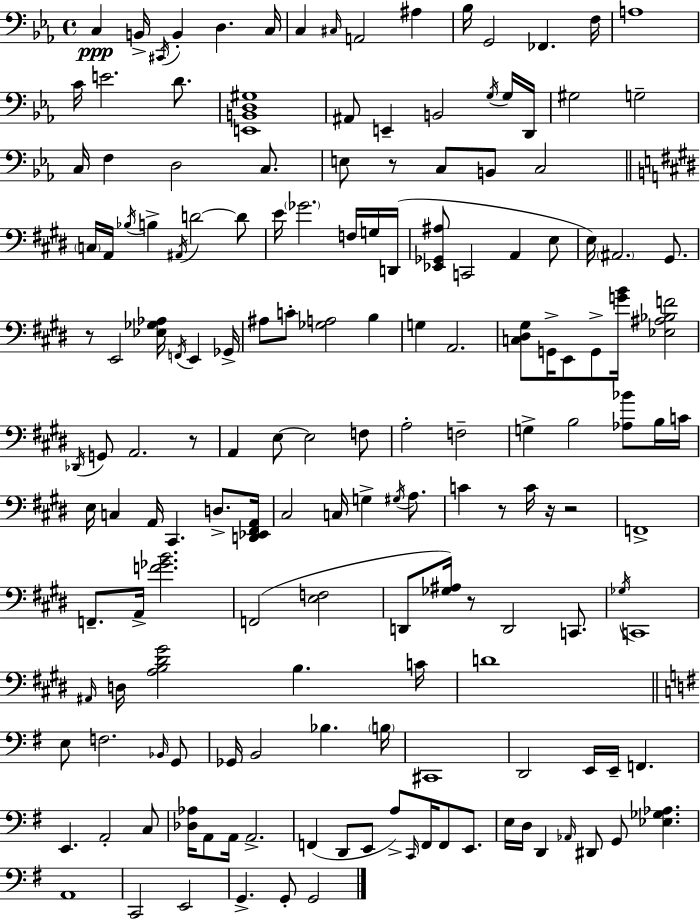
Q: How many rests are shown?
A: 7